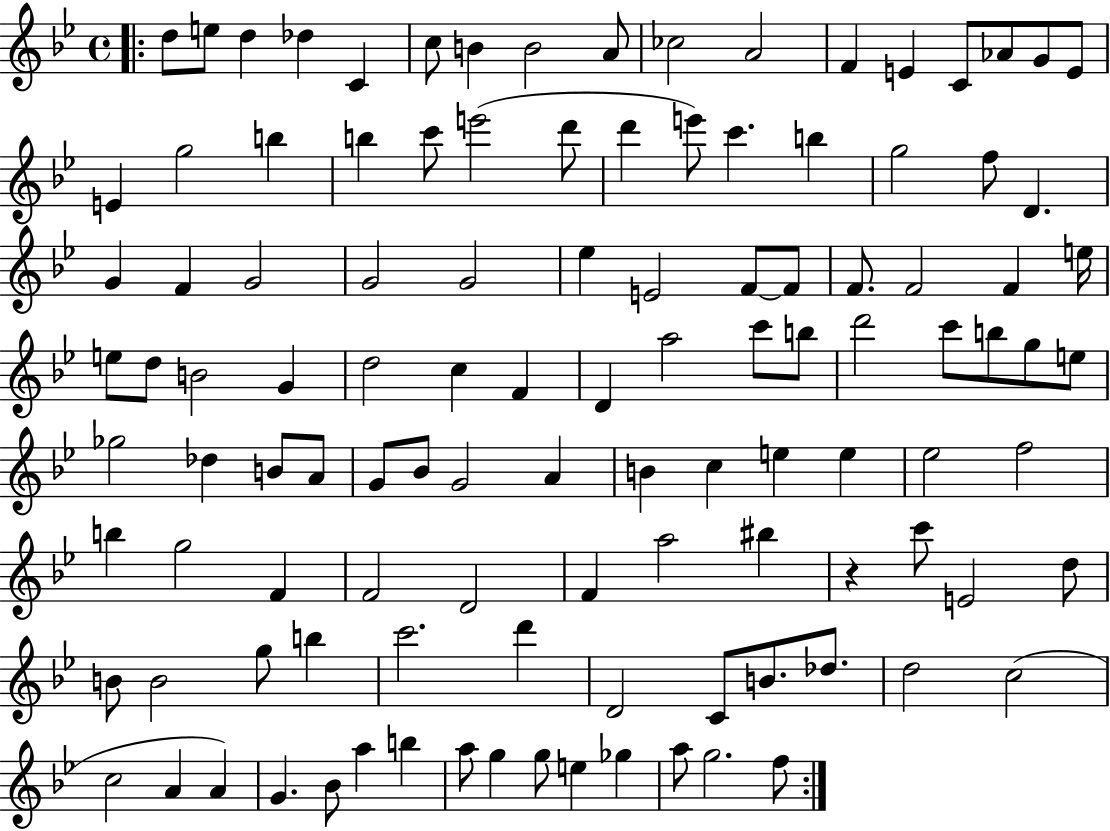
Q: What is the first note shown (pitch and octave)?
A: D5